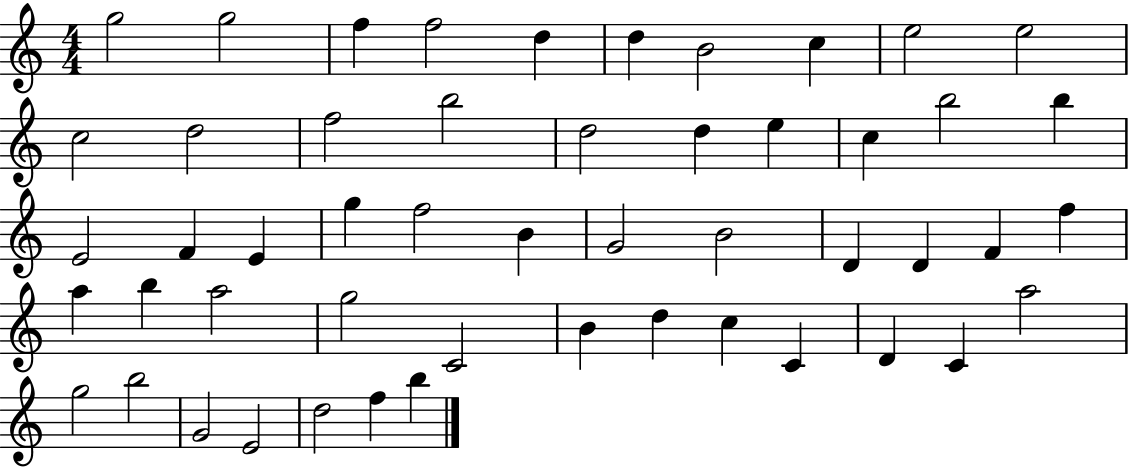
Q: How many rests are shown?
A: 0